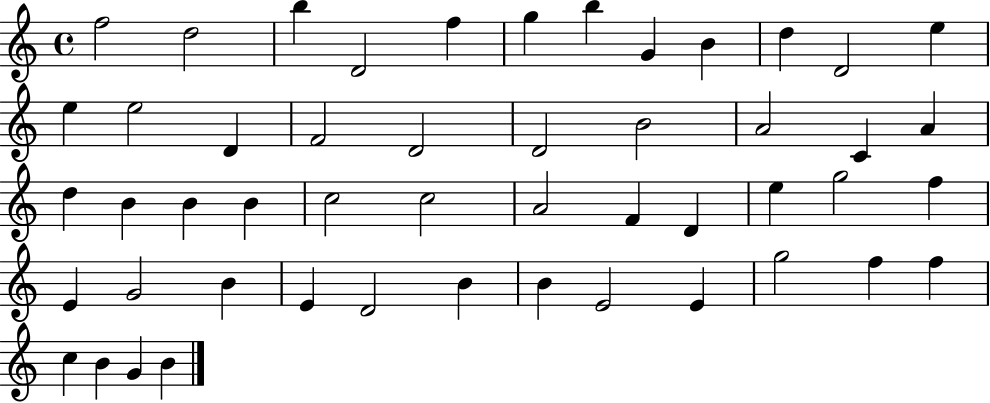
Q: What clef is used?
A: treble